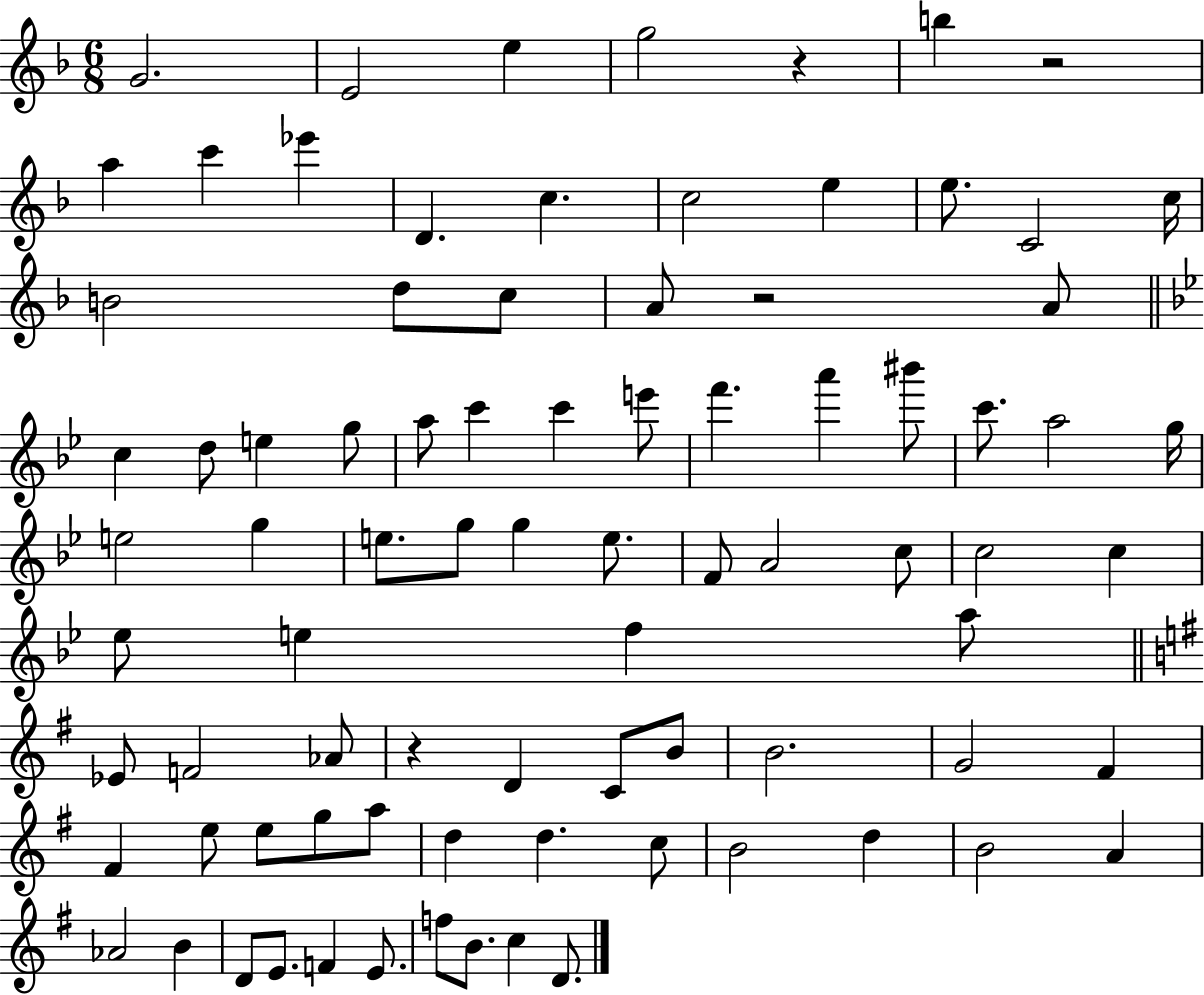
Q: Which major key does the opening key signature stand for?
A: F major